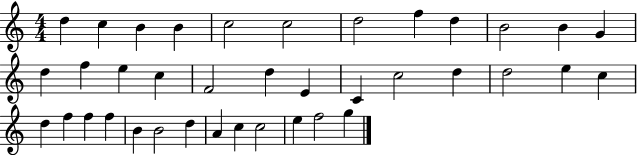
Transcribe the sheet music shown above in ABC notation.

X:1
T:
M:4/4
L:1/8
K:C
d2 c2 B2 B2 | c4 c4 | d4 f2 d2 | B4 B2 G2 |
d2 f2 e2 c2 | F4 d2 E2 | C2 c4 d2 | d4 e2 c2 |
d2 f2 f2 f2 | B2 B4 d2 | A2 c2 c4 | e2 f4 g2 |]